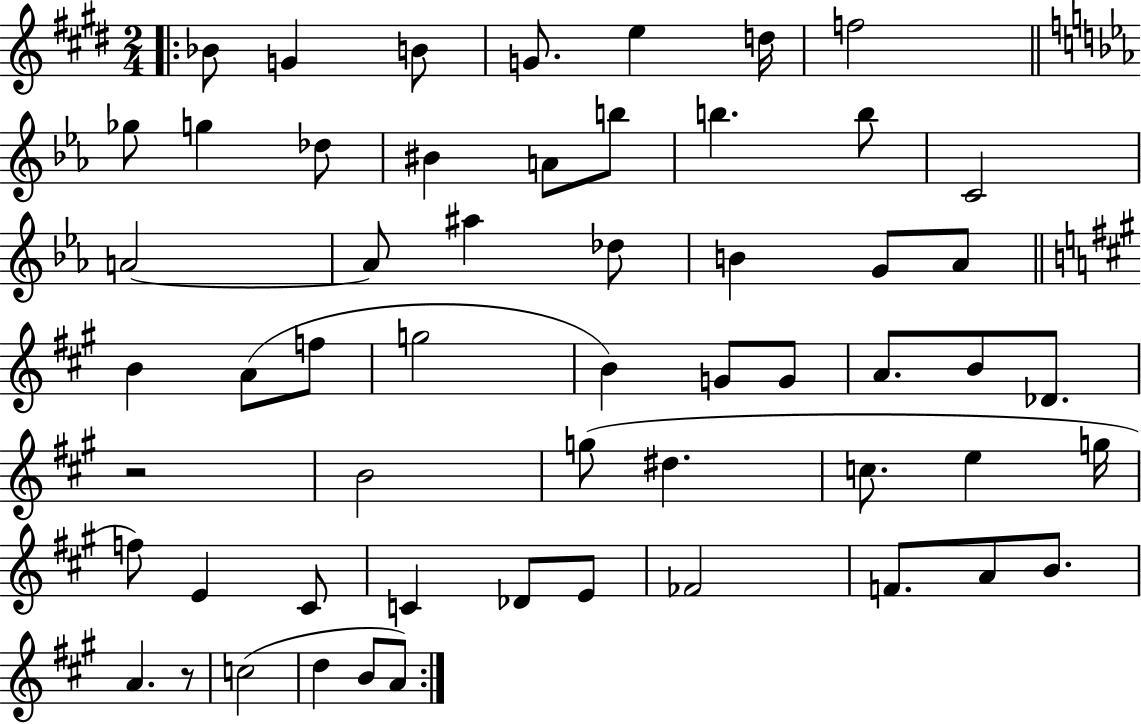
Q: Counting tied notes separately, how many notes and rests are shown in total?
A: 56